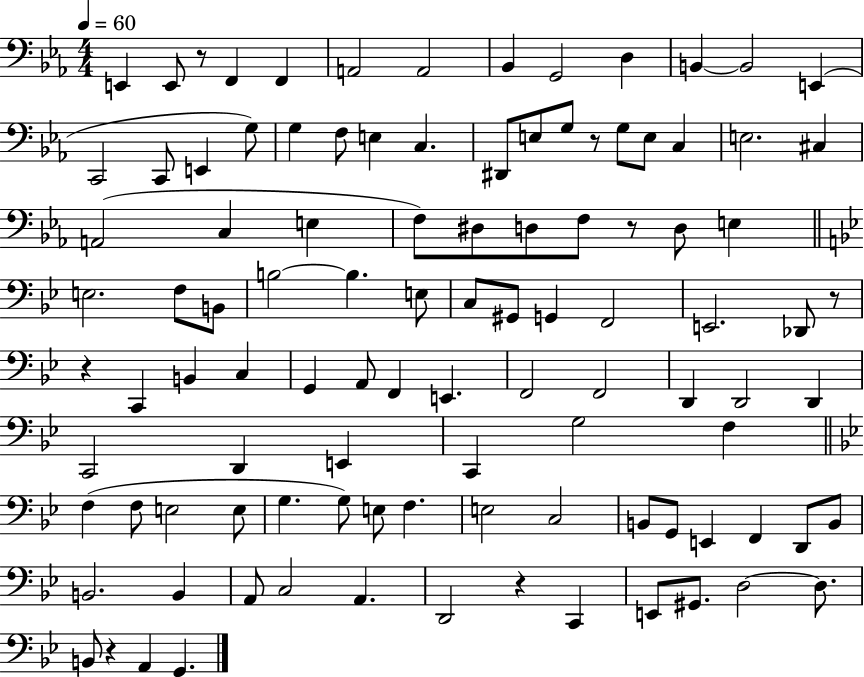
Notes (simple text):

E2/q E2/e R/e F2/q F2/q A2/h A2/h Bb2/q G2/h D3/q B2/q B2/h E2/q C2/h C2/e E2/q G3/e G3/q F3/e E3/q C3/q. D#2/e E3/e G3/e R/e G3/e E3/e C3/q E3/h. C#3/q A2/h C3/q E3/q F3/e D#3/e D3/e F3/e R/e D3/e E3/q E3/h. F3/e B2/e B3/h B3/q. E3/e C3/e G#2/e G2/q F2/h E2/h. Db2/e R/e R/q C2/q B2/q C3/q G2/q A2/e F2/q E2/q. F2/h F2/h D2/q D2/h D2/q C2/h D2/q E2/q C2/q G3/h F3/q F3/q F3/e E3/h E3/e G3/q. G3/e E3/e F3/q. E3/h C3/h B2/e G2/e E2/q F2/q D2/e B2/e B2/h. B2/q A2/e C3/h A2/q. D2/h R/q C2/q E2/e G#2/e. D3/h D3/e. B2/e R/q A2/q G2/q.